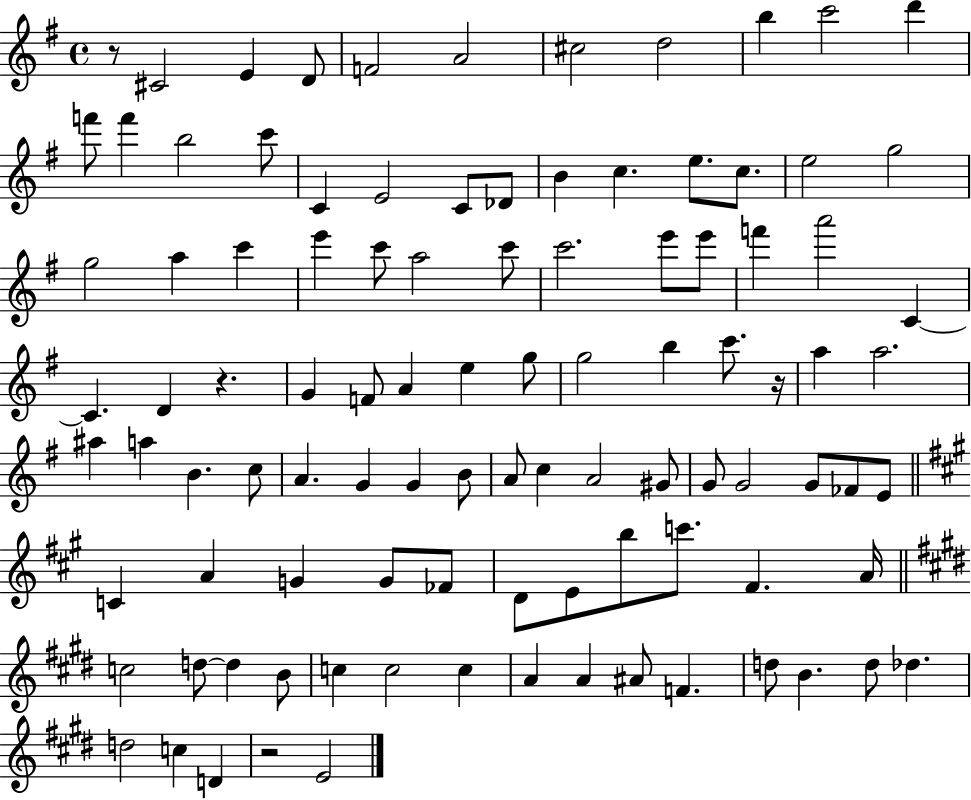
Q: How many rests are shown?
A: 4